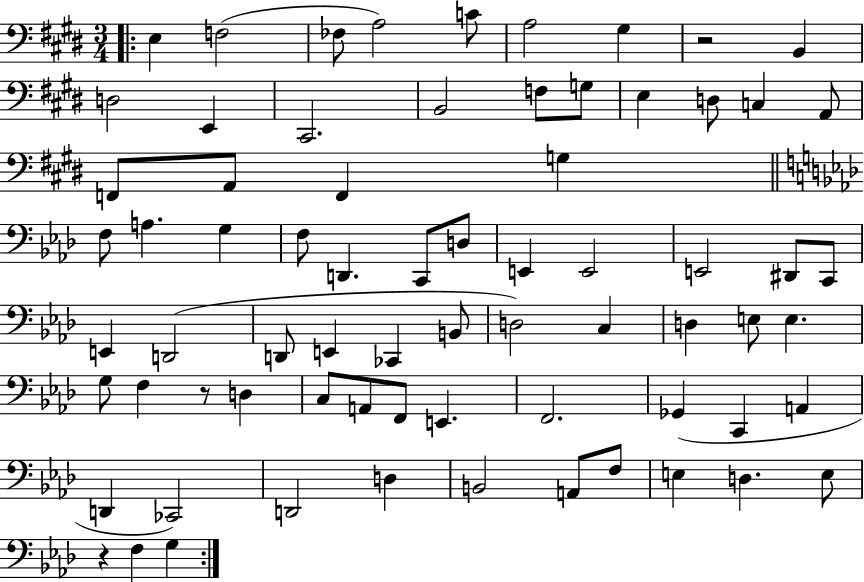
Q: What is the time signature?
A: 3/4